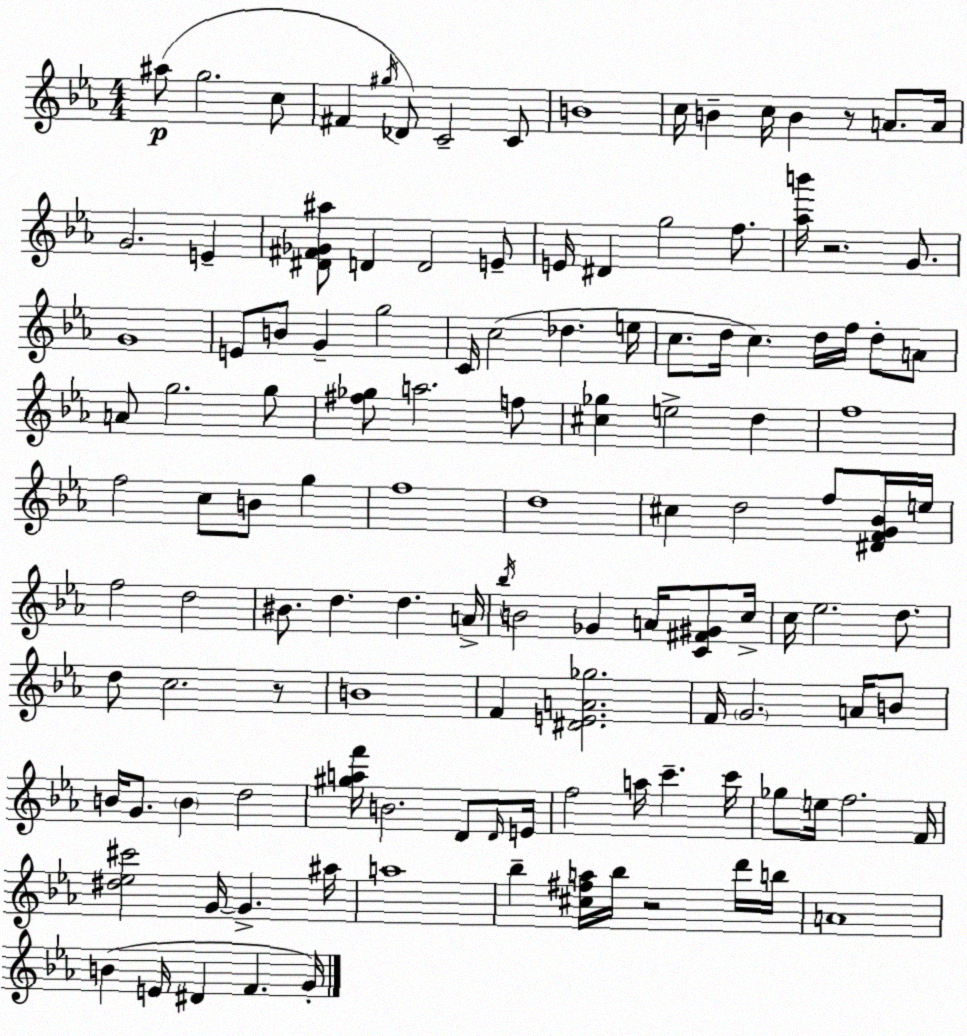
X:1
T:
M:4/4
L:1/8
K:Eb
(!p!^a g6 c | ^F2 {/^g/2} _D) !tenuto!C4 C | =B8 | c/2 !tenuto!=B2 c/2 =B2 z =A3/2 =A/2 |
G6 !tenuto!=E2 | [^D^F_G^a] =D2 =D4 !tenuto!=E | =E/2 ^D2 g4 f3/2 | [a=b']/2 z6 G3/2 |
G8 | =E =B !tenuto!G2 g4 | C/2 (c4 _d3 =e/2 | c3/2 d/2 c3) d/2 f/2 .d =A |
=A g6 g | [^f_g] =a6 =f | [^c_g]2 !accent!=e4 d2 | f8 |
f4 c =B g2 | f8 | d8 | ^c2 d4 f [^DFGB]/2 =e/2 |
f4 d4 | ^B3/2 d3 d3 !accent!=A/2 | {/b/2} =B4 _G2 =A/2 [C^F^G] !accent!c/2 | c/2 e6 d3/2 |
d c6 z | =B8 | F2 [^D=E=A_g]6 | F/2 G6 =A/2 =B |
=B/2 G3/2 =B2 d4 | [^g=af']/2 =B6 D {D/2} =E/2 | f4 =a/2 !tenuto!c'3 c'/2 | _g =e/2 f6 F/2 |
[^de^c']4 G/2- !accent!G3 ^a/2 | =a8 | !tenuto!b2 [^c^f=a]/2 b/2 z4 d'/2 =b/2 | =A8 |
(=B2 =E/2 ^D2 F3 .G/2) |]